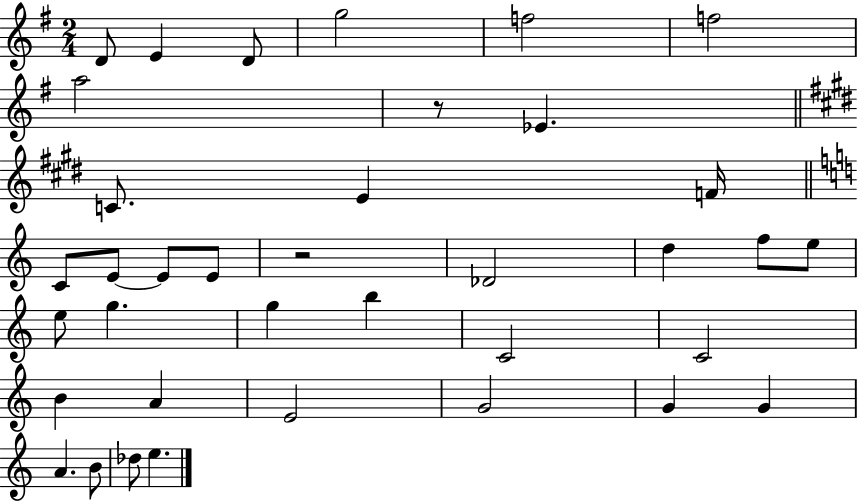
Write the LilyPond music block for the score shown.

{
  \clef treble
  \numericTimeSignature
  \time 2/4
  \key g \major
  d'8 e'4 d'8 | g''2 | f''2 | f''2 | \break a''2 | r8 ees'4. | \bar "||" \break \key e \major c'8. e'4 f'16 | \bar "||" \break \key c \major c'8 e'8~ e'8 e'8 | r2 | des'2 | d''4 f''8 e''8 | \break e''8 g''4. | g''4 b''4 | c'2 | c'2 | \break b'4 a'4 | e'2 | g'2 | g'4 g'4 | \break a'4. b'8 | des''8 e''4. | \bar "|."
}